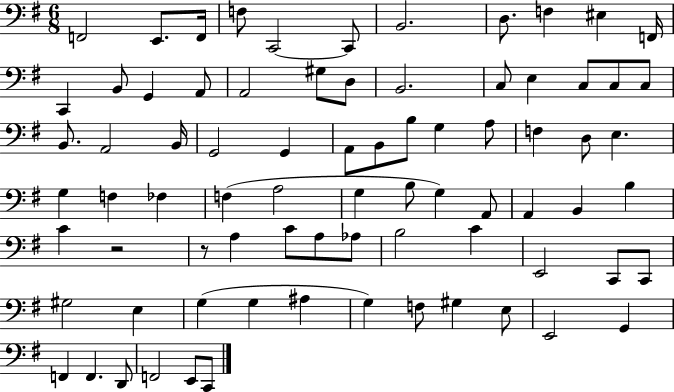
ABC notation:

X:1
T:
M:6/8
L:1/8
K:G clef=bass
=F,,4 E,,3/2 =F,,/2 | =F, C,,4- C,, | B,,6 | D,3/2 =F,2 ^E,2 =F,,/2 |
C,,2 B,, G,,2 A,, | A,,4 ^G, D, | B,,6 | C, E,2 C, C, C, |
B,,3/2 A,,4 B,,/2 | G,,4 G,,2 | A,, B,, B, G,2 A, | =F,2 D, E,3 |
G,2 =F,2 _F,2 | (=F,2 A,4 | G,2 B, G,2) A,, | A,,2 B,,2 B,2 |
C2 z4 | z A,2 C A, _A, | B,4 C2 | E,,4 C,, C,, |
^G,4 E,2 | (G,2 G,2 ^A,2 | G,2) =F, ^G,2 E, | E,,4 G,,2 |
=F,,2 =F,,3 D,, | =F,,4 E,, C,, |]